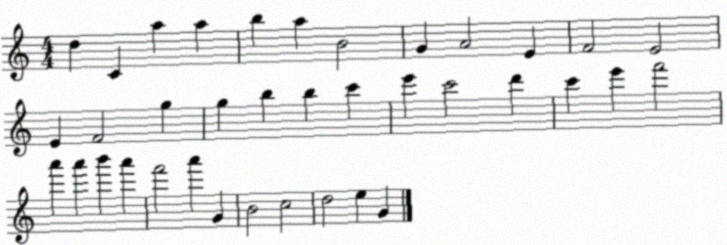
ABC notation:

X:1
T:
M:4/4
L:1/8
K:C
d2 C2 a2 a2 | b2 a2 B4 | G2 A4 E2 | F4 E4 |
E2 F4 g2 | g2 b2 b2 c'2 | e'2 c'4 d'2 | c'2 e'2 f'4 |
a'2 a'2 b'2 a'2 | f'4 a'2 G2 | B4 c4 | d4 e2 G2 |]